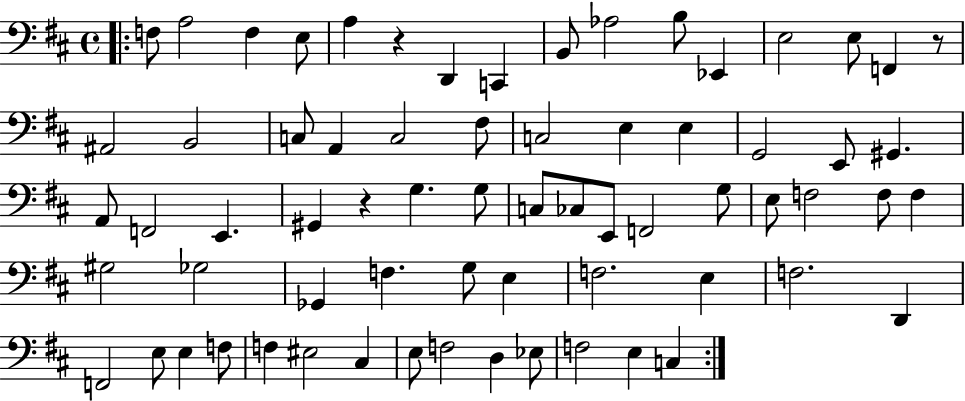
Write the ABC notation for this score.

X:1
T:
M:C
L:1/8
K:D clef=bass
|: =F, A,4 =F,2 E, | A,2 z2 D,,2 =C,,2 | B,, _A,4 B, _E,,2 | E,4 E, =F,,2 z |
^A,,4 B,,4 | =C, A,,2 =C,4 F, | =C,4 E,2 E,2 | G,,4 E,, ^G,,3 |
A,, =F,,4 E,,3 | ^G,,2 z2 =G,3 =G, | =C, _C, E,, =F,,4 G, | E, =F,4 =F, =F,2 |
^G,4 _G,4 | _G,,2 =F,3 =G, E,2 | =F,6 E,2 | =F,6 D,,2 |
=F,,4 E, E,2 =F, | =F,2 ^E,4 C,2 | E, =F,4 D,2 _E, | =F,4 E,2 =C,2 :|